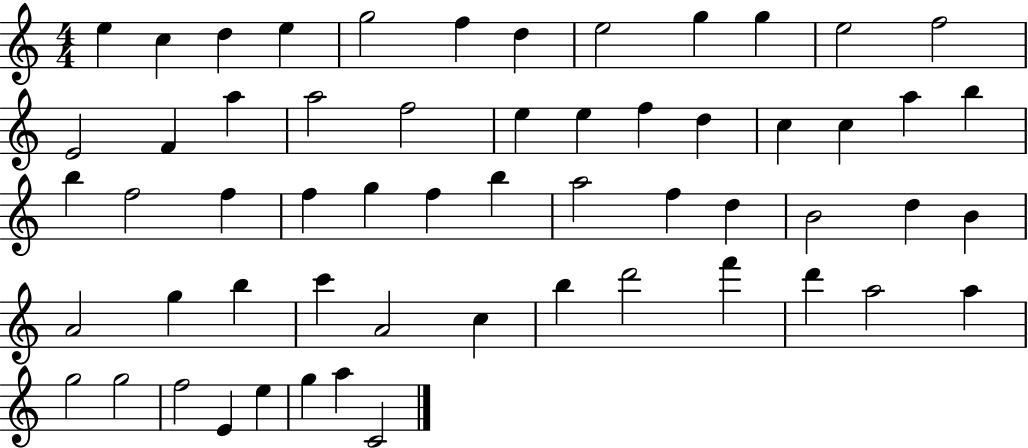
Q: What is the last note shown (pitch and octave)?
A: C4